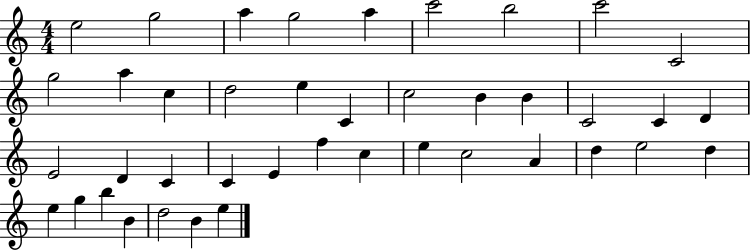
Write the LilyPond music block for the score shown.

{
  \clef treble
  \numericTimeSignature
  \time 4/4
  \key c \major
  e''2 g''2 | a''4 g''2 a''4 | c'''2 b''2 | c'''2 c'2 | \break g''2 a''4 c''4 | d''2 e''4 c'4 | c''2 b'4 b'4 | c'2 c'4 d'4 | \break e'2 d'4 c'4 | c'4 e'4 f''4 c''4 | e''4 c''2 a'4 | d''4 e''2 d''4 | \break e''4 g''4 b''4 b'4 | d''2 b'4 e''4 | \bar "|."
}